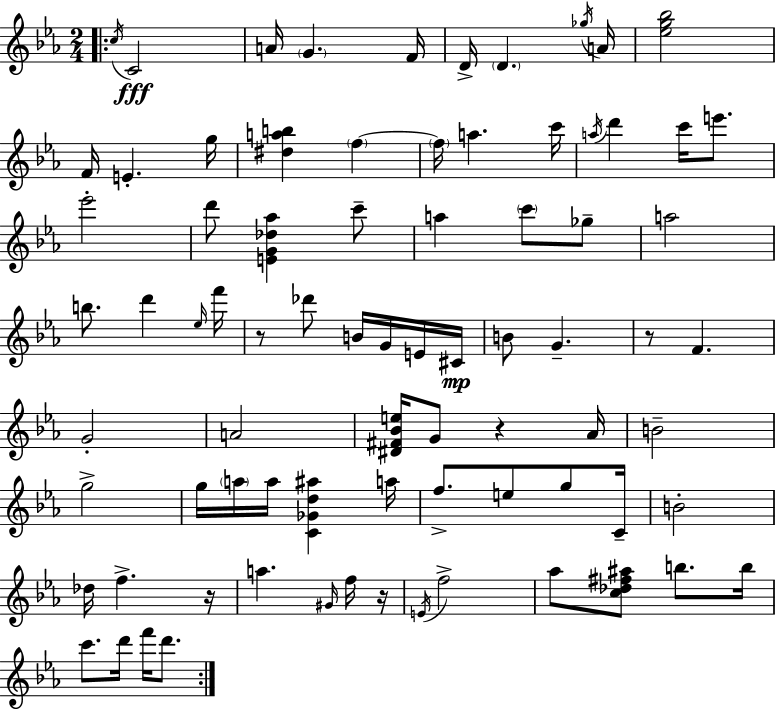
{C5/s} C4/h A4/s G4/q. F4/s D4/s D4/q. {Gb5/s} A4/s [Eb5,G5,Bb5]/h F4/s E4/q. G5/s [D#5,A5,B5]/q F5/q F5/s A5/q. C6/s {A5/s} D6/q C6/s E6/e. Eb6/h D6/e [E4,G4,Db5,Ab5]/q C6/e A5/q C6/e Gb5/e A5/h B5/e. D6/q {Eb5/s} F6/s R/e Db6/e B4/s G4/s E4/s C#4/s B4/e G4/q. R/e F4/q. G4/h A4/h [D#4,F#4,Bb4,E5]/s G4/e R/q Ab4/s B4/h G5/h G5/s A5/s A5/s [C4,Gb4,D5,A#5]/q A5/s F5/e. E5/e G5/e C4/s B4/h Db5/s F5/q. R/s A5/q. {G#4/s} F5/s R/s {E4/s} F5/h Ab5/e [C5,Db5,F#5,A#5]/e B5/e. B5/s C6/e. D6/s F6/s D6/e.